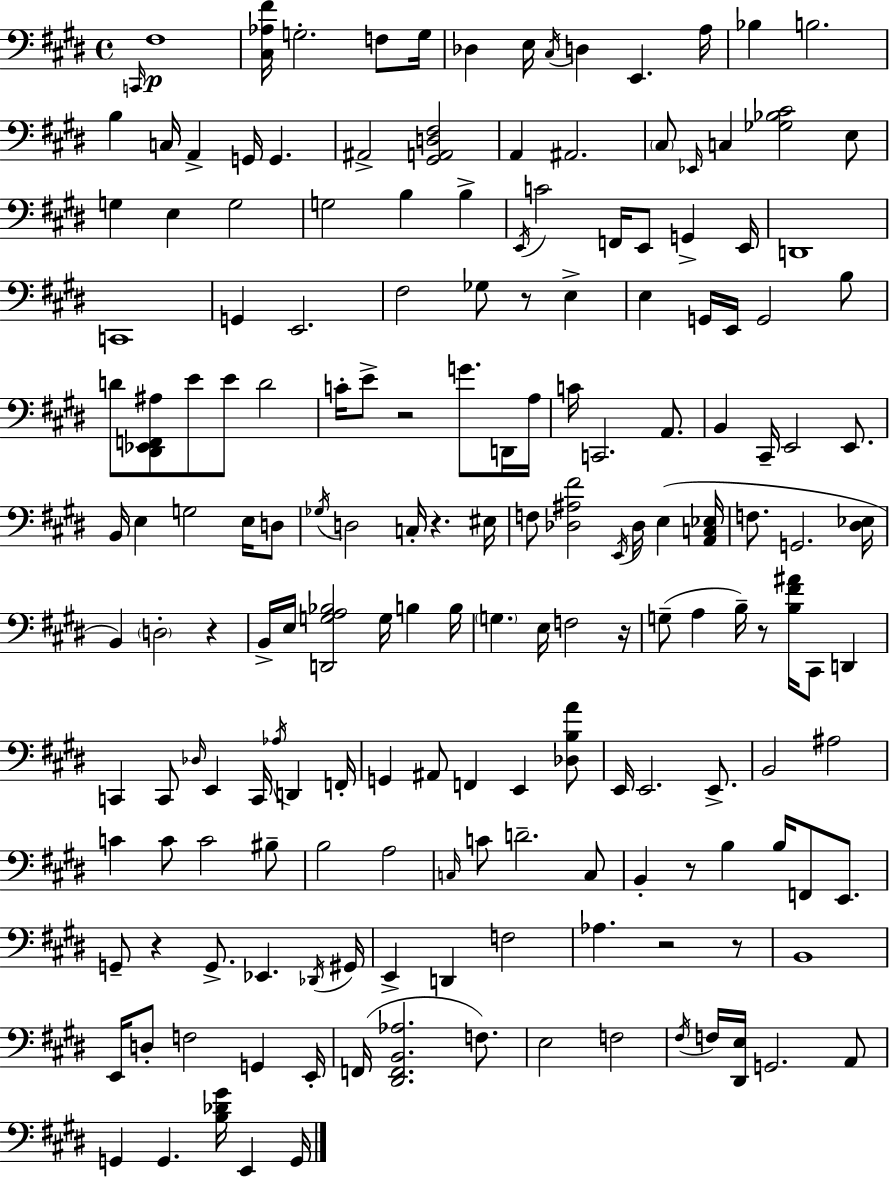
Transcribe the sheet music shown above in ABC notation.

X:1
T:
M:C
L:1/8
K:E clef=bass
{=C,,/2} !p!F,8 | [C,_A,F]/2 .=G,6 =F, =G,/2 | _D,2 E,/2 {/C,/2} =D,2 E,,3 A,/2 | _B,2 =B,6 |
B,2 =C,/2 !accent!A,,2 =G,,/2 =G,,3 | !accent!^A,,4 [G,,=A,,=D,F,]4 | A,,2 ^A,,6 | C, {_E,,/2} =C,2 [_G,_B,^C]4 =E, |
=G,2 E,2 =G,4 | =G,4 B,2 !accent!B,2 | {/E,,/2} =C4 =F,,/2 E,, !accent!=G,,2 E,,/2 | =D,,8 |
=C,,8 | =G,,2 E,,6 | F,4 _G, z !accent!E,2 | E,2 =G,,/2 E,,/2 =G,,4 B, |
=D [^D,,_E,,=F,,^A,] =E =E =D4 | .=C/2 !accent!E z4 =G3/2 =D,,/2 A,/2 | =C/2 =C,,6 A,,3/2 | B,,2 !tenuto!C,,/2 E,,4 E,,3/2 |
B,,/2 E,2 =G,4 E,/2 =D, | {/_G,/2} =D,4 .=C,/2 z3 ^E,/2 | =F, [_D,^A,^F]4 {/E,,/2} _D,/2 (E,2 [=A,,=C,_E,]/2 | =F,3/2 =G,,6 [D,_E,]/2 |
B,,2) .=D,4 z2 | !accent!B,,/2 E,/2 [=D,,=G,A,_B,]4 =G,/2 =B,2 =B,/2 | =G,3 E,/2 =F,4 z/2 | (!tenuto!=G, A,2 !tenuto!B,/2) z [B,F^A]/2 C,, =D,,2 |
=C,,2 =C,, {_D,/2} E,,2 =C,,/2 {/_A,/2} =D,,2 .=F,,/2 | =G,,2 ^A,, =F,,2 E,,2 [_D,B,=A] | E,,/2 E,,6 !accent!E,,3/2 | B,,4 ^A,4 |
=C2 =C =C4 !tenuto!^B, | B,4 A,4 | {=C,/2} =C !tenuto!=D6 =C, | .B,,2 z B,2 B,/2 =F,, E,,3/2 |
!tenuto!=G,, z2 !accent!=G,,3/2 _E,,3 {/_D,,/2} ^G,,/2 | !accent!E,,2 =D,,2 =F,4 | _A,3 z4 z | B,,8 |
E,,/2 .=D, =F,4 =G,,2 .E,,/2 | (=F,,/2 [D,,=F,,B,,_A,]6 =F,3/2) | E,4 =F,4 | {/F,/2} =F,/2 [D,,E,]/2 =G,,6 A,, |
=G,,2 =G,,3 [B,_D^G]/2 E,,2 =G,,/2 |]